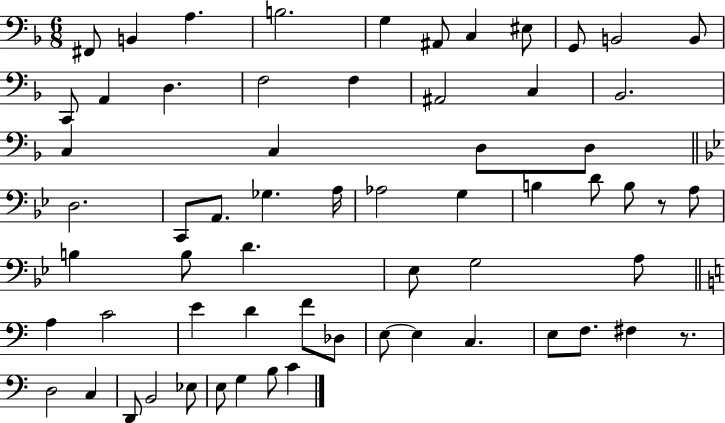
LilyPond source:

{
  \clef bass
  \numericTimeSignature
  \time 6/8
  \key f \major
  fis,8 b,4 a4. | b2. | g4 ais,8 c4 eis8 | g,8 b,2 b,8 | \break c,8 a,4 d4. | f2 f4 | ais,2 c4 | bes,2. | \break c4 c4 d8 d8 | \bar "||" \break \key bes \major d2. | c,8 a,8. ges4. a16 | aes2 g4 | b4 d'8 b8 r8 a8 | \break b4 b8 d'4. | ees8 g2 a8 | \bar "||" \break \key c \major a4 c'2 | e'4 d'4 f'8 des8 | e8~ e4 c4. | e8 f8. fis4 r8. | \break d2 c4 | d,8 b,2 ees8 | e8 g4 b8 c'4 | \bar "|."
}